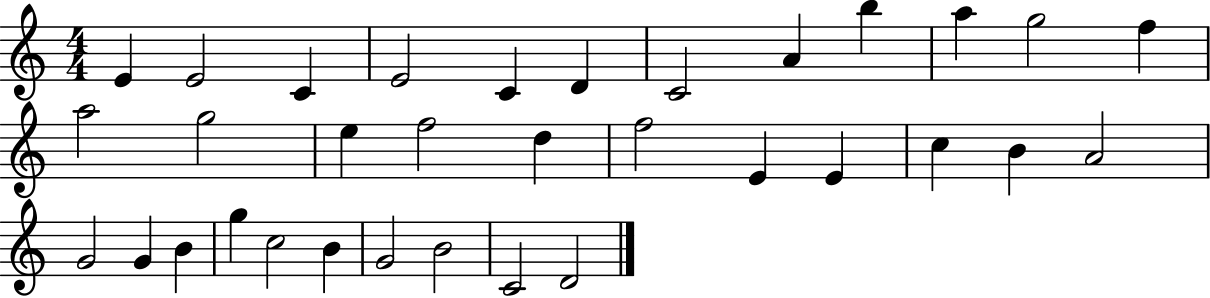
E4/q E4/h C4/q E4/h C4/q D4/q C4/h A4/q B5/q A5/q G5/h F5/q A5/h G5/h E5/q F5/h D5/q F5/h E4/q E4/q C5/q B4/q A4/h G4/h G4/q B4/q G5/q C5/h B4/q G4/h B4/h C4/h D4/h